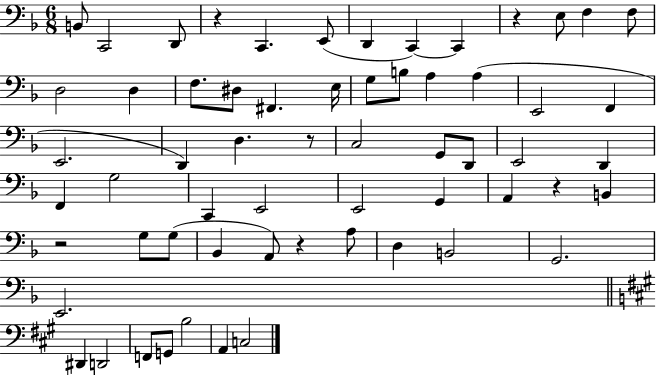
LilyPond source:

{
  \clef bass
  \numericTimeSignature
  \time 6/8
  \key f \major
  b,8 c,2 d,8 | r4 c,4. e,8( | d,4 c,4~) c,4 | r4 e8 f4 f8 | \break d2 d4 | f8. dis8 fis,4. e16 | g8 b8 a4 a4( | e,2 f,4 | \break e,2. | d,4) d4. r8 | c2 g,8 d,8 | e,2 d,4 | \break f,4 g2 | c,4 e,2 | e,2 g,4 | a,4 r4 b,4 | \break r2 g8 g8( | bes,4 a,8) r4 a8 | d4 b,2 | g,2. | \break e,2. | \bar "||" \break \key a \major dis,4 d,2 | f,8 g,8 b2 | a,4 c2 | \bar "|."
}